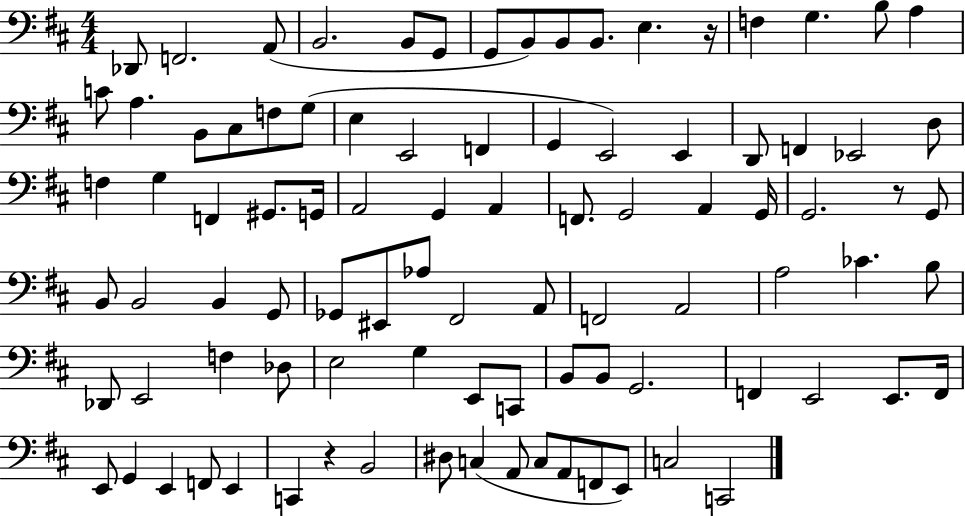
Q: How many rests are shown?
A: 3